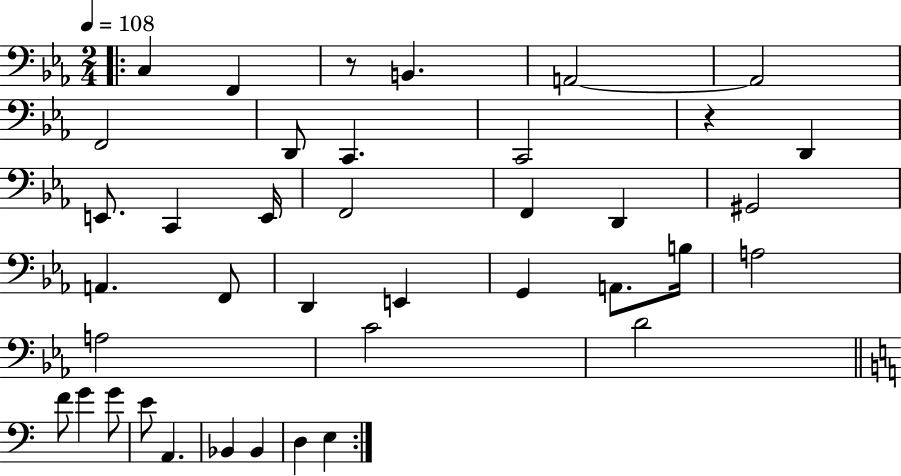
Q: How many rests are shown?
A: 2